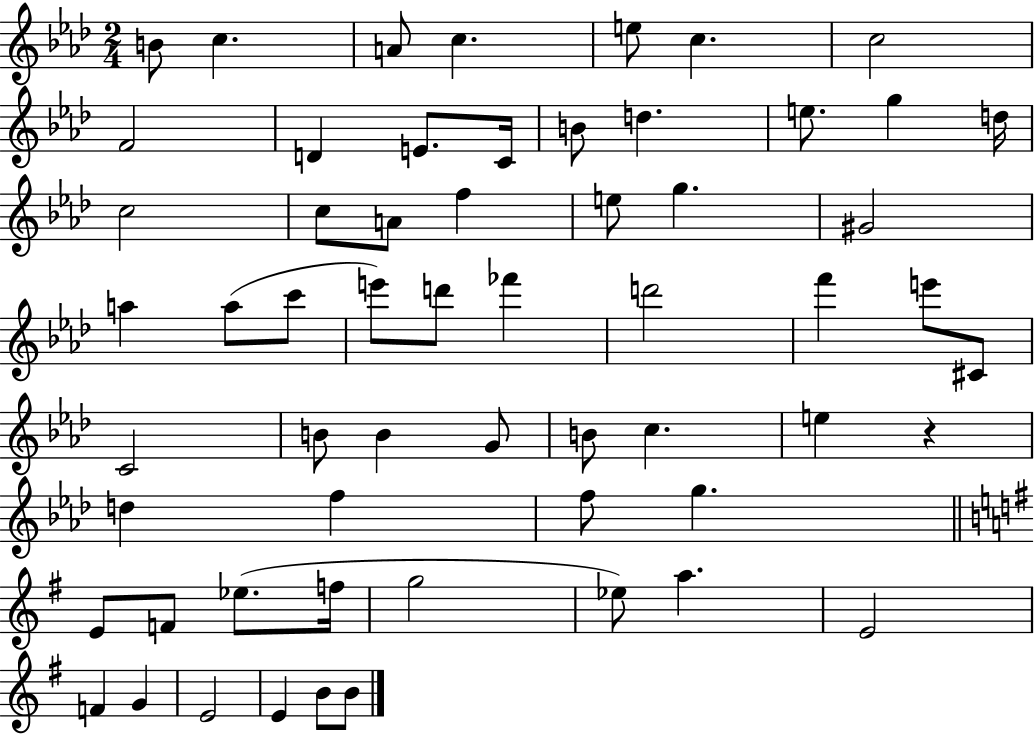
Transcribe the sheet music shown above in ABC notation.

X:1
T:
M:2/4
L:1/8
K:Ab
=B c3 | =A c3 | =e c3 | c4 |
F4 | =D2 =E3/2 C/2 | =B =d3 | =e3/2 g2 =d/2 |
c4 | c =A f2 | =e g3 | ^G4 |
=a2 (=a c' | =e') =d' _f'2 | =d'4 | f'2 =e' ^C |
C4 | =B =B2 G | =B c3 | =e2 z2 |
=d2 f2 | f g3 ||
K:G
E =F (_e3/2 =f/2 | g4 | _e) a3 | E4 |
=F2 G2 | E4 | E2 B B |]